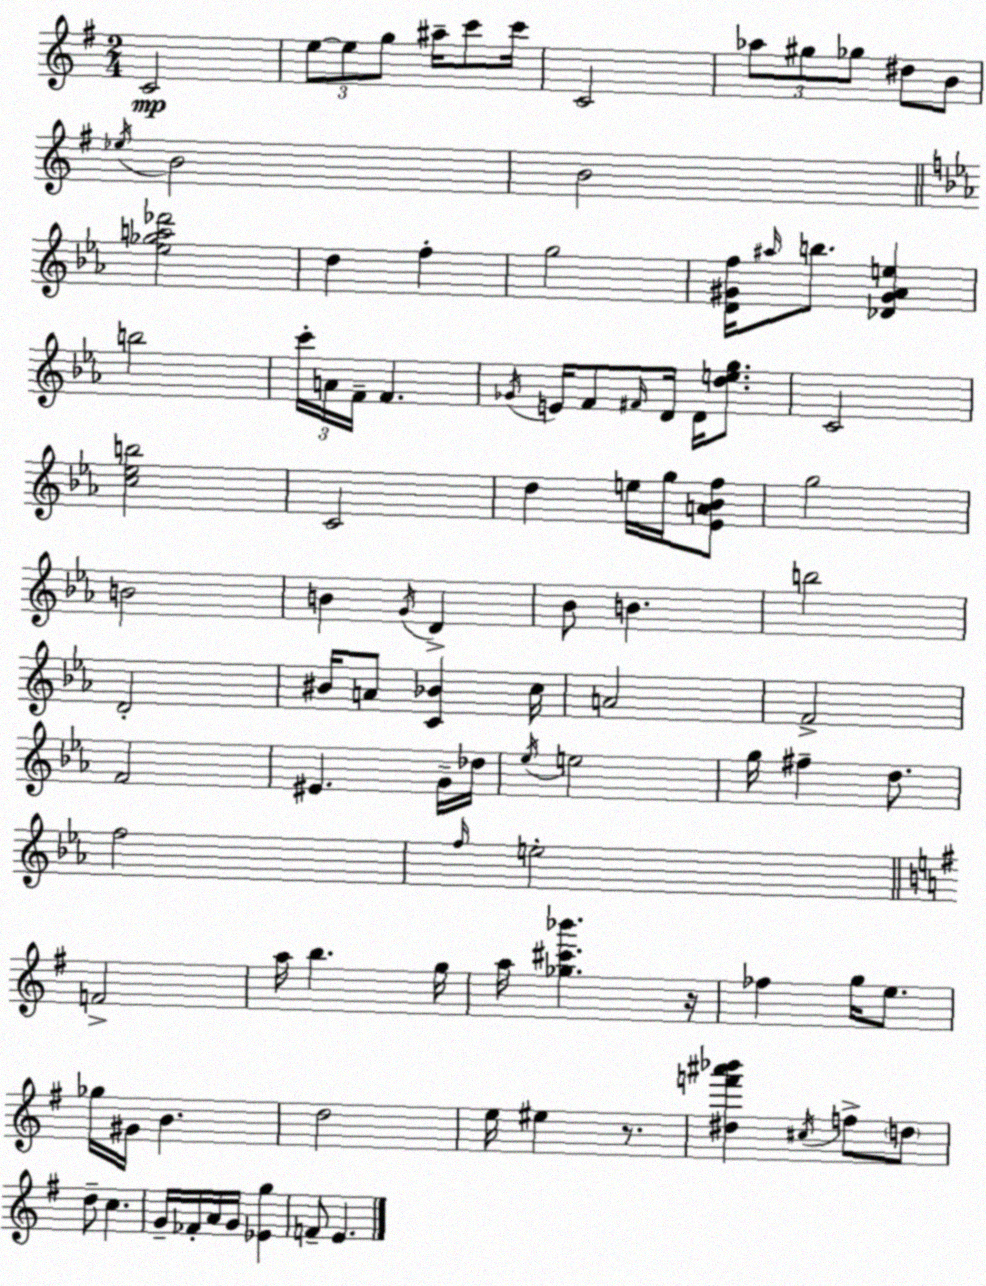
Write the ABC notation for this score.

X:1
T:
M:2/4
L:1/8
K:G
!mp!C4 | (3e- e g !tenuto!^a/2 c' c'/2 | C4 | (3_a ^g _g ^d B |
{/_e/2} B4 | B4 ||
K:Cm
[e_g=a_d']4 | d2 .f2 | g4 | [D^Gf]/2 {^a/2} =b3/2 [_D^G_A=e]2 |
=b4 | (3.c'/2 =A/2 !tenuto!F/2 F3 | {/_G/2} =E/2 F {^F/2} D/2 D/2 [d=e=g]3/2 | C4 |
[ce=b]4 | C4 | d2 =e/2 g/2 [_E=ABf] | g4 |
=B4 | =B2 {/G/2} !accent!D2 | B =B3 | =b4 |
.D4 | ^B/2 =A [C_B]2 c/2 | =A4 | !accent!F4 |
F4 | ^E3 !tenuto!G/2 _d/2 | {/e/2} =e4 | g/2 !tenuto!^f2 d3/2 |
f4 | {f/2} .=e4 ||
K:G
!accent!=F4 | a/2 b3 g/2 | a/2 [_g^c'_b']3 z/2 | _f2 g/2 e3/2 |
_g/2 ^G/2 B3 | d4 | e/2 ^e2 z3/2 | [^d=f'^a'_b']2 {/^c/2} !accent!=f =d |
!tenuto!d c3 | !tenuto!G/2 ._F/2 A/2 G/2 [_Eg]2 | !tenuto!=F E3 |]